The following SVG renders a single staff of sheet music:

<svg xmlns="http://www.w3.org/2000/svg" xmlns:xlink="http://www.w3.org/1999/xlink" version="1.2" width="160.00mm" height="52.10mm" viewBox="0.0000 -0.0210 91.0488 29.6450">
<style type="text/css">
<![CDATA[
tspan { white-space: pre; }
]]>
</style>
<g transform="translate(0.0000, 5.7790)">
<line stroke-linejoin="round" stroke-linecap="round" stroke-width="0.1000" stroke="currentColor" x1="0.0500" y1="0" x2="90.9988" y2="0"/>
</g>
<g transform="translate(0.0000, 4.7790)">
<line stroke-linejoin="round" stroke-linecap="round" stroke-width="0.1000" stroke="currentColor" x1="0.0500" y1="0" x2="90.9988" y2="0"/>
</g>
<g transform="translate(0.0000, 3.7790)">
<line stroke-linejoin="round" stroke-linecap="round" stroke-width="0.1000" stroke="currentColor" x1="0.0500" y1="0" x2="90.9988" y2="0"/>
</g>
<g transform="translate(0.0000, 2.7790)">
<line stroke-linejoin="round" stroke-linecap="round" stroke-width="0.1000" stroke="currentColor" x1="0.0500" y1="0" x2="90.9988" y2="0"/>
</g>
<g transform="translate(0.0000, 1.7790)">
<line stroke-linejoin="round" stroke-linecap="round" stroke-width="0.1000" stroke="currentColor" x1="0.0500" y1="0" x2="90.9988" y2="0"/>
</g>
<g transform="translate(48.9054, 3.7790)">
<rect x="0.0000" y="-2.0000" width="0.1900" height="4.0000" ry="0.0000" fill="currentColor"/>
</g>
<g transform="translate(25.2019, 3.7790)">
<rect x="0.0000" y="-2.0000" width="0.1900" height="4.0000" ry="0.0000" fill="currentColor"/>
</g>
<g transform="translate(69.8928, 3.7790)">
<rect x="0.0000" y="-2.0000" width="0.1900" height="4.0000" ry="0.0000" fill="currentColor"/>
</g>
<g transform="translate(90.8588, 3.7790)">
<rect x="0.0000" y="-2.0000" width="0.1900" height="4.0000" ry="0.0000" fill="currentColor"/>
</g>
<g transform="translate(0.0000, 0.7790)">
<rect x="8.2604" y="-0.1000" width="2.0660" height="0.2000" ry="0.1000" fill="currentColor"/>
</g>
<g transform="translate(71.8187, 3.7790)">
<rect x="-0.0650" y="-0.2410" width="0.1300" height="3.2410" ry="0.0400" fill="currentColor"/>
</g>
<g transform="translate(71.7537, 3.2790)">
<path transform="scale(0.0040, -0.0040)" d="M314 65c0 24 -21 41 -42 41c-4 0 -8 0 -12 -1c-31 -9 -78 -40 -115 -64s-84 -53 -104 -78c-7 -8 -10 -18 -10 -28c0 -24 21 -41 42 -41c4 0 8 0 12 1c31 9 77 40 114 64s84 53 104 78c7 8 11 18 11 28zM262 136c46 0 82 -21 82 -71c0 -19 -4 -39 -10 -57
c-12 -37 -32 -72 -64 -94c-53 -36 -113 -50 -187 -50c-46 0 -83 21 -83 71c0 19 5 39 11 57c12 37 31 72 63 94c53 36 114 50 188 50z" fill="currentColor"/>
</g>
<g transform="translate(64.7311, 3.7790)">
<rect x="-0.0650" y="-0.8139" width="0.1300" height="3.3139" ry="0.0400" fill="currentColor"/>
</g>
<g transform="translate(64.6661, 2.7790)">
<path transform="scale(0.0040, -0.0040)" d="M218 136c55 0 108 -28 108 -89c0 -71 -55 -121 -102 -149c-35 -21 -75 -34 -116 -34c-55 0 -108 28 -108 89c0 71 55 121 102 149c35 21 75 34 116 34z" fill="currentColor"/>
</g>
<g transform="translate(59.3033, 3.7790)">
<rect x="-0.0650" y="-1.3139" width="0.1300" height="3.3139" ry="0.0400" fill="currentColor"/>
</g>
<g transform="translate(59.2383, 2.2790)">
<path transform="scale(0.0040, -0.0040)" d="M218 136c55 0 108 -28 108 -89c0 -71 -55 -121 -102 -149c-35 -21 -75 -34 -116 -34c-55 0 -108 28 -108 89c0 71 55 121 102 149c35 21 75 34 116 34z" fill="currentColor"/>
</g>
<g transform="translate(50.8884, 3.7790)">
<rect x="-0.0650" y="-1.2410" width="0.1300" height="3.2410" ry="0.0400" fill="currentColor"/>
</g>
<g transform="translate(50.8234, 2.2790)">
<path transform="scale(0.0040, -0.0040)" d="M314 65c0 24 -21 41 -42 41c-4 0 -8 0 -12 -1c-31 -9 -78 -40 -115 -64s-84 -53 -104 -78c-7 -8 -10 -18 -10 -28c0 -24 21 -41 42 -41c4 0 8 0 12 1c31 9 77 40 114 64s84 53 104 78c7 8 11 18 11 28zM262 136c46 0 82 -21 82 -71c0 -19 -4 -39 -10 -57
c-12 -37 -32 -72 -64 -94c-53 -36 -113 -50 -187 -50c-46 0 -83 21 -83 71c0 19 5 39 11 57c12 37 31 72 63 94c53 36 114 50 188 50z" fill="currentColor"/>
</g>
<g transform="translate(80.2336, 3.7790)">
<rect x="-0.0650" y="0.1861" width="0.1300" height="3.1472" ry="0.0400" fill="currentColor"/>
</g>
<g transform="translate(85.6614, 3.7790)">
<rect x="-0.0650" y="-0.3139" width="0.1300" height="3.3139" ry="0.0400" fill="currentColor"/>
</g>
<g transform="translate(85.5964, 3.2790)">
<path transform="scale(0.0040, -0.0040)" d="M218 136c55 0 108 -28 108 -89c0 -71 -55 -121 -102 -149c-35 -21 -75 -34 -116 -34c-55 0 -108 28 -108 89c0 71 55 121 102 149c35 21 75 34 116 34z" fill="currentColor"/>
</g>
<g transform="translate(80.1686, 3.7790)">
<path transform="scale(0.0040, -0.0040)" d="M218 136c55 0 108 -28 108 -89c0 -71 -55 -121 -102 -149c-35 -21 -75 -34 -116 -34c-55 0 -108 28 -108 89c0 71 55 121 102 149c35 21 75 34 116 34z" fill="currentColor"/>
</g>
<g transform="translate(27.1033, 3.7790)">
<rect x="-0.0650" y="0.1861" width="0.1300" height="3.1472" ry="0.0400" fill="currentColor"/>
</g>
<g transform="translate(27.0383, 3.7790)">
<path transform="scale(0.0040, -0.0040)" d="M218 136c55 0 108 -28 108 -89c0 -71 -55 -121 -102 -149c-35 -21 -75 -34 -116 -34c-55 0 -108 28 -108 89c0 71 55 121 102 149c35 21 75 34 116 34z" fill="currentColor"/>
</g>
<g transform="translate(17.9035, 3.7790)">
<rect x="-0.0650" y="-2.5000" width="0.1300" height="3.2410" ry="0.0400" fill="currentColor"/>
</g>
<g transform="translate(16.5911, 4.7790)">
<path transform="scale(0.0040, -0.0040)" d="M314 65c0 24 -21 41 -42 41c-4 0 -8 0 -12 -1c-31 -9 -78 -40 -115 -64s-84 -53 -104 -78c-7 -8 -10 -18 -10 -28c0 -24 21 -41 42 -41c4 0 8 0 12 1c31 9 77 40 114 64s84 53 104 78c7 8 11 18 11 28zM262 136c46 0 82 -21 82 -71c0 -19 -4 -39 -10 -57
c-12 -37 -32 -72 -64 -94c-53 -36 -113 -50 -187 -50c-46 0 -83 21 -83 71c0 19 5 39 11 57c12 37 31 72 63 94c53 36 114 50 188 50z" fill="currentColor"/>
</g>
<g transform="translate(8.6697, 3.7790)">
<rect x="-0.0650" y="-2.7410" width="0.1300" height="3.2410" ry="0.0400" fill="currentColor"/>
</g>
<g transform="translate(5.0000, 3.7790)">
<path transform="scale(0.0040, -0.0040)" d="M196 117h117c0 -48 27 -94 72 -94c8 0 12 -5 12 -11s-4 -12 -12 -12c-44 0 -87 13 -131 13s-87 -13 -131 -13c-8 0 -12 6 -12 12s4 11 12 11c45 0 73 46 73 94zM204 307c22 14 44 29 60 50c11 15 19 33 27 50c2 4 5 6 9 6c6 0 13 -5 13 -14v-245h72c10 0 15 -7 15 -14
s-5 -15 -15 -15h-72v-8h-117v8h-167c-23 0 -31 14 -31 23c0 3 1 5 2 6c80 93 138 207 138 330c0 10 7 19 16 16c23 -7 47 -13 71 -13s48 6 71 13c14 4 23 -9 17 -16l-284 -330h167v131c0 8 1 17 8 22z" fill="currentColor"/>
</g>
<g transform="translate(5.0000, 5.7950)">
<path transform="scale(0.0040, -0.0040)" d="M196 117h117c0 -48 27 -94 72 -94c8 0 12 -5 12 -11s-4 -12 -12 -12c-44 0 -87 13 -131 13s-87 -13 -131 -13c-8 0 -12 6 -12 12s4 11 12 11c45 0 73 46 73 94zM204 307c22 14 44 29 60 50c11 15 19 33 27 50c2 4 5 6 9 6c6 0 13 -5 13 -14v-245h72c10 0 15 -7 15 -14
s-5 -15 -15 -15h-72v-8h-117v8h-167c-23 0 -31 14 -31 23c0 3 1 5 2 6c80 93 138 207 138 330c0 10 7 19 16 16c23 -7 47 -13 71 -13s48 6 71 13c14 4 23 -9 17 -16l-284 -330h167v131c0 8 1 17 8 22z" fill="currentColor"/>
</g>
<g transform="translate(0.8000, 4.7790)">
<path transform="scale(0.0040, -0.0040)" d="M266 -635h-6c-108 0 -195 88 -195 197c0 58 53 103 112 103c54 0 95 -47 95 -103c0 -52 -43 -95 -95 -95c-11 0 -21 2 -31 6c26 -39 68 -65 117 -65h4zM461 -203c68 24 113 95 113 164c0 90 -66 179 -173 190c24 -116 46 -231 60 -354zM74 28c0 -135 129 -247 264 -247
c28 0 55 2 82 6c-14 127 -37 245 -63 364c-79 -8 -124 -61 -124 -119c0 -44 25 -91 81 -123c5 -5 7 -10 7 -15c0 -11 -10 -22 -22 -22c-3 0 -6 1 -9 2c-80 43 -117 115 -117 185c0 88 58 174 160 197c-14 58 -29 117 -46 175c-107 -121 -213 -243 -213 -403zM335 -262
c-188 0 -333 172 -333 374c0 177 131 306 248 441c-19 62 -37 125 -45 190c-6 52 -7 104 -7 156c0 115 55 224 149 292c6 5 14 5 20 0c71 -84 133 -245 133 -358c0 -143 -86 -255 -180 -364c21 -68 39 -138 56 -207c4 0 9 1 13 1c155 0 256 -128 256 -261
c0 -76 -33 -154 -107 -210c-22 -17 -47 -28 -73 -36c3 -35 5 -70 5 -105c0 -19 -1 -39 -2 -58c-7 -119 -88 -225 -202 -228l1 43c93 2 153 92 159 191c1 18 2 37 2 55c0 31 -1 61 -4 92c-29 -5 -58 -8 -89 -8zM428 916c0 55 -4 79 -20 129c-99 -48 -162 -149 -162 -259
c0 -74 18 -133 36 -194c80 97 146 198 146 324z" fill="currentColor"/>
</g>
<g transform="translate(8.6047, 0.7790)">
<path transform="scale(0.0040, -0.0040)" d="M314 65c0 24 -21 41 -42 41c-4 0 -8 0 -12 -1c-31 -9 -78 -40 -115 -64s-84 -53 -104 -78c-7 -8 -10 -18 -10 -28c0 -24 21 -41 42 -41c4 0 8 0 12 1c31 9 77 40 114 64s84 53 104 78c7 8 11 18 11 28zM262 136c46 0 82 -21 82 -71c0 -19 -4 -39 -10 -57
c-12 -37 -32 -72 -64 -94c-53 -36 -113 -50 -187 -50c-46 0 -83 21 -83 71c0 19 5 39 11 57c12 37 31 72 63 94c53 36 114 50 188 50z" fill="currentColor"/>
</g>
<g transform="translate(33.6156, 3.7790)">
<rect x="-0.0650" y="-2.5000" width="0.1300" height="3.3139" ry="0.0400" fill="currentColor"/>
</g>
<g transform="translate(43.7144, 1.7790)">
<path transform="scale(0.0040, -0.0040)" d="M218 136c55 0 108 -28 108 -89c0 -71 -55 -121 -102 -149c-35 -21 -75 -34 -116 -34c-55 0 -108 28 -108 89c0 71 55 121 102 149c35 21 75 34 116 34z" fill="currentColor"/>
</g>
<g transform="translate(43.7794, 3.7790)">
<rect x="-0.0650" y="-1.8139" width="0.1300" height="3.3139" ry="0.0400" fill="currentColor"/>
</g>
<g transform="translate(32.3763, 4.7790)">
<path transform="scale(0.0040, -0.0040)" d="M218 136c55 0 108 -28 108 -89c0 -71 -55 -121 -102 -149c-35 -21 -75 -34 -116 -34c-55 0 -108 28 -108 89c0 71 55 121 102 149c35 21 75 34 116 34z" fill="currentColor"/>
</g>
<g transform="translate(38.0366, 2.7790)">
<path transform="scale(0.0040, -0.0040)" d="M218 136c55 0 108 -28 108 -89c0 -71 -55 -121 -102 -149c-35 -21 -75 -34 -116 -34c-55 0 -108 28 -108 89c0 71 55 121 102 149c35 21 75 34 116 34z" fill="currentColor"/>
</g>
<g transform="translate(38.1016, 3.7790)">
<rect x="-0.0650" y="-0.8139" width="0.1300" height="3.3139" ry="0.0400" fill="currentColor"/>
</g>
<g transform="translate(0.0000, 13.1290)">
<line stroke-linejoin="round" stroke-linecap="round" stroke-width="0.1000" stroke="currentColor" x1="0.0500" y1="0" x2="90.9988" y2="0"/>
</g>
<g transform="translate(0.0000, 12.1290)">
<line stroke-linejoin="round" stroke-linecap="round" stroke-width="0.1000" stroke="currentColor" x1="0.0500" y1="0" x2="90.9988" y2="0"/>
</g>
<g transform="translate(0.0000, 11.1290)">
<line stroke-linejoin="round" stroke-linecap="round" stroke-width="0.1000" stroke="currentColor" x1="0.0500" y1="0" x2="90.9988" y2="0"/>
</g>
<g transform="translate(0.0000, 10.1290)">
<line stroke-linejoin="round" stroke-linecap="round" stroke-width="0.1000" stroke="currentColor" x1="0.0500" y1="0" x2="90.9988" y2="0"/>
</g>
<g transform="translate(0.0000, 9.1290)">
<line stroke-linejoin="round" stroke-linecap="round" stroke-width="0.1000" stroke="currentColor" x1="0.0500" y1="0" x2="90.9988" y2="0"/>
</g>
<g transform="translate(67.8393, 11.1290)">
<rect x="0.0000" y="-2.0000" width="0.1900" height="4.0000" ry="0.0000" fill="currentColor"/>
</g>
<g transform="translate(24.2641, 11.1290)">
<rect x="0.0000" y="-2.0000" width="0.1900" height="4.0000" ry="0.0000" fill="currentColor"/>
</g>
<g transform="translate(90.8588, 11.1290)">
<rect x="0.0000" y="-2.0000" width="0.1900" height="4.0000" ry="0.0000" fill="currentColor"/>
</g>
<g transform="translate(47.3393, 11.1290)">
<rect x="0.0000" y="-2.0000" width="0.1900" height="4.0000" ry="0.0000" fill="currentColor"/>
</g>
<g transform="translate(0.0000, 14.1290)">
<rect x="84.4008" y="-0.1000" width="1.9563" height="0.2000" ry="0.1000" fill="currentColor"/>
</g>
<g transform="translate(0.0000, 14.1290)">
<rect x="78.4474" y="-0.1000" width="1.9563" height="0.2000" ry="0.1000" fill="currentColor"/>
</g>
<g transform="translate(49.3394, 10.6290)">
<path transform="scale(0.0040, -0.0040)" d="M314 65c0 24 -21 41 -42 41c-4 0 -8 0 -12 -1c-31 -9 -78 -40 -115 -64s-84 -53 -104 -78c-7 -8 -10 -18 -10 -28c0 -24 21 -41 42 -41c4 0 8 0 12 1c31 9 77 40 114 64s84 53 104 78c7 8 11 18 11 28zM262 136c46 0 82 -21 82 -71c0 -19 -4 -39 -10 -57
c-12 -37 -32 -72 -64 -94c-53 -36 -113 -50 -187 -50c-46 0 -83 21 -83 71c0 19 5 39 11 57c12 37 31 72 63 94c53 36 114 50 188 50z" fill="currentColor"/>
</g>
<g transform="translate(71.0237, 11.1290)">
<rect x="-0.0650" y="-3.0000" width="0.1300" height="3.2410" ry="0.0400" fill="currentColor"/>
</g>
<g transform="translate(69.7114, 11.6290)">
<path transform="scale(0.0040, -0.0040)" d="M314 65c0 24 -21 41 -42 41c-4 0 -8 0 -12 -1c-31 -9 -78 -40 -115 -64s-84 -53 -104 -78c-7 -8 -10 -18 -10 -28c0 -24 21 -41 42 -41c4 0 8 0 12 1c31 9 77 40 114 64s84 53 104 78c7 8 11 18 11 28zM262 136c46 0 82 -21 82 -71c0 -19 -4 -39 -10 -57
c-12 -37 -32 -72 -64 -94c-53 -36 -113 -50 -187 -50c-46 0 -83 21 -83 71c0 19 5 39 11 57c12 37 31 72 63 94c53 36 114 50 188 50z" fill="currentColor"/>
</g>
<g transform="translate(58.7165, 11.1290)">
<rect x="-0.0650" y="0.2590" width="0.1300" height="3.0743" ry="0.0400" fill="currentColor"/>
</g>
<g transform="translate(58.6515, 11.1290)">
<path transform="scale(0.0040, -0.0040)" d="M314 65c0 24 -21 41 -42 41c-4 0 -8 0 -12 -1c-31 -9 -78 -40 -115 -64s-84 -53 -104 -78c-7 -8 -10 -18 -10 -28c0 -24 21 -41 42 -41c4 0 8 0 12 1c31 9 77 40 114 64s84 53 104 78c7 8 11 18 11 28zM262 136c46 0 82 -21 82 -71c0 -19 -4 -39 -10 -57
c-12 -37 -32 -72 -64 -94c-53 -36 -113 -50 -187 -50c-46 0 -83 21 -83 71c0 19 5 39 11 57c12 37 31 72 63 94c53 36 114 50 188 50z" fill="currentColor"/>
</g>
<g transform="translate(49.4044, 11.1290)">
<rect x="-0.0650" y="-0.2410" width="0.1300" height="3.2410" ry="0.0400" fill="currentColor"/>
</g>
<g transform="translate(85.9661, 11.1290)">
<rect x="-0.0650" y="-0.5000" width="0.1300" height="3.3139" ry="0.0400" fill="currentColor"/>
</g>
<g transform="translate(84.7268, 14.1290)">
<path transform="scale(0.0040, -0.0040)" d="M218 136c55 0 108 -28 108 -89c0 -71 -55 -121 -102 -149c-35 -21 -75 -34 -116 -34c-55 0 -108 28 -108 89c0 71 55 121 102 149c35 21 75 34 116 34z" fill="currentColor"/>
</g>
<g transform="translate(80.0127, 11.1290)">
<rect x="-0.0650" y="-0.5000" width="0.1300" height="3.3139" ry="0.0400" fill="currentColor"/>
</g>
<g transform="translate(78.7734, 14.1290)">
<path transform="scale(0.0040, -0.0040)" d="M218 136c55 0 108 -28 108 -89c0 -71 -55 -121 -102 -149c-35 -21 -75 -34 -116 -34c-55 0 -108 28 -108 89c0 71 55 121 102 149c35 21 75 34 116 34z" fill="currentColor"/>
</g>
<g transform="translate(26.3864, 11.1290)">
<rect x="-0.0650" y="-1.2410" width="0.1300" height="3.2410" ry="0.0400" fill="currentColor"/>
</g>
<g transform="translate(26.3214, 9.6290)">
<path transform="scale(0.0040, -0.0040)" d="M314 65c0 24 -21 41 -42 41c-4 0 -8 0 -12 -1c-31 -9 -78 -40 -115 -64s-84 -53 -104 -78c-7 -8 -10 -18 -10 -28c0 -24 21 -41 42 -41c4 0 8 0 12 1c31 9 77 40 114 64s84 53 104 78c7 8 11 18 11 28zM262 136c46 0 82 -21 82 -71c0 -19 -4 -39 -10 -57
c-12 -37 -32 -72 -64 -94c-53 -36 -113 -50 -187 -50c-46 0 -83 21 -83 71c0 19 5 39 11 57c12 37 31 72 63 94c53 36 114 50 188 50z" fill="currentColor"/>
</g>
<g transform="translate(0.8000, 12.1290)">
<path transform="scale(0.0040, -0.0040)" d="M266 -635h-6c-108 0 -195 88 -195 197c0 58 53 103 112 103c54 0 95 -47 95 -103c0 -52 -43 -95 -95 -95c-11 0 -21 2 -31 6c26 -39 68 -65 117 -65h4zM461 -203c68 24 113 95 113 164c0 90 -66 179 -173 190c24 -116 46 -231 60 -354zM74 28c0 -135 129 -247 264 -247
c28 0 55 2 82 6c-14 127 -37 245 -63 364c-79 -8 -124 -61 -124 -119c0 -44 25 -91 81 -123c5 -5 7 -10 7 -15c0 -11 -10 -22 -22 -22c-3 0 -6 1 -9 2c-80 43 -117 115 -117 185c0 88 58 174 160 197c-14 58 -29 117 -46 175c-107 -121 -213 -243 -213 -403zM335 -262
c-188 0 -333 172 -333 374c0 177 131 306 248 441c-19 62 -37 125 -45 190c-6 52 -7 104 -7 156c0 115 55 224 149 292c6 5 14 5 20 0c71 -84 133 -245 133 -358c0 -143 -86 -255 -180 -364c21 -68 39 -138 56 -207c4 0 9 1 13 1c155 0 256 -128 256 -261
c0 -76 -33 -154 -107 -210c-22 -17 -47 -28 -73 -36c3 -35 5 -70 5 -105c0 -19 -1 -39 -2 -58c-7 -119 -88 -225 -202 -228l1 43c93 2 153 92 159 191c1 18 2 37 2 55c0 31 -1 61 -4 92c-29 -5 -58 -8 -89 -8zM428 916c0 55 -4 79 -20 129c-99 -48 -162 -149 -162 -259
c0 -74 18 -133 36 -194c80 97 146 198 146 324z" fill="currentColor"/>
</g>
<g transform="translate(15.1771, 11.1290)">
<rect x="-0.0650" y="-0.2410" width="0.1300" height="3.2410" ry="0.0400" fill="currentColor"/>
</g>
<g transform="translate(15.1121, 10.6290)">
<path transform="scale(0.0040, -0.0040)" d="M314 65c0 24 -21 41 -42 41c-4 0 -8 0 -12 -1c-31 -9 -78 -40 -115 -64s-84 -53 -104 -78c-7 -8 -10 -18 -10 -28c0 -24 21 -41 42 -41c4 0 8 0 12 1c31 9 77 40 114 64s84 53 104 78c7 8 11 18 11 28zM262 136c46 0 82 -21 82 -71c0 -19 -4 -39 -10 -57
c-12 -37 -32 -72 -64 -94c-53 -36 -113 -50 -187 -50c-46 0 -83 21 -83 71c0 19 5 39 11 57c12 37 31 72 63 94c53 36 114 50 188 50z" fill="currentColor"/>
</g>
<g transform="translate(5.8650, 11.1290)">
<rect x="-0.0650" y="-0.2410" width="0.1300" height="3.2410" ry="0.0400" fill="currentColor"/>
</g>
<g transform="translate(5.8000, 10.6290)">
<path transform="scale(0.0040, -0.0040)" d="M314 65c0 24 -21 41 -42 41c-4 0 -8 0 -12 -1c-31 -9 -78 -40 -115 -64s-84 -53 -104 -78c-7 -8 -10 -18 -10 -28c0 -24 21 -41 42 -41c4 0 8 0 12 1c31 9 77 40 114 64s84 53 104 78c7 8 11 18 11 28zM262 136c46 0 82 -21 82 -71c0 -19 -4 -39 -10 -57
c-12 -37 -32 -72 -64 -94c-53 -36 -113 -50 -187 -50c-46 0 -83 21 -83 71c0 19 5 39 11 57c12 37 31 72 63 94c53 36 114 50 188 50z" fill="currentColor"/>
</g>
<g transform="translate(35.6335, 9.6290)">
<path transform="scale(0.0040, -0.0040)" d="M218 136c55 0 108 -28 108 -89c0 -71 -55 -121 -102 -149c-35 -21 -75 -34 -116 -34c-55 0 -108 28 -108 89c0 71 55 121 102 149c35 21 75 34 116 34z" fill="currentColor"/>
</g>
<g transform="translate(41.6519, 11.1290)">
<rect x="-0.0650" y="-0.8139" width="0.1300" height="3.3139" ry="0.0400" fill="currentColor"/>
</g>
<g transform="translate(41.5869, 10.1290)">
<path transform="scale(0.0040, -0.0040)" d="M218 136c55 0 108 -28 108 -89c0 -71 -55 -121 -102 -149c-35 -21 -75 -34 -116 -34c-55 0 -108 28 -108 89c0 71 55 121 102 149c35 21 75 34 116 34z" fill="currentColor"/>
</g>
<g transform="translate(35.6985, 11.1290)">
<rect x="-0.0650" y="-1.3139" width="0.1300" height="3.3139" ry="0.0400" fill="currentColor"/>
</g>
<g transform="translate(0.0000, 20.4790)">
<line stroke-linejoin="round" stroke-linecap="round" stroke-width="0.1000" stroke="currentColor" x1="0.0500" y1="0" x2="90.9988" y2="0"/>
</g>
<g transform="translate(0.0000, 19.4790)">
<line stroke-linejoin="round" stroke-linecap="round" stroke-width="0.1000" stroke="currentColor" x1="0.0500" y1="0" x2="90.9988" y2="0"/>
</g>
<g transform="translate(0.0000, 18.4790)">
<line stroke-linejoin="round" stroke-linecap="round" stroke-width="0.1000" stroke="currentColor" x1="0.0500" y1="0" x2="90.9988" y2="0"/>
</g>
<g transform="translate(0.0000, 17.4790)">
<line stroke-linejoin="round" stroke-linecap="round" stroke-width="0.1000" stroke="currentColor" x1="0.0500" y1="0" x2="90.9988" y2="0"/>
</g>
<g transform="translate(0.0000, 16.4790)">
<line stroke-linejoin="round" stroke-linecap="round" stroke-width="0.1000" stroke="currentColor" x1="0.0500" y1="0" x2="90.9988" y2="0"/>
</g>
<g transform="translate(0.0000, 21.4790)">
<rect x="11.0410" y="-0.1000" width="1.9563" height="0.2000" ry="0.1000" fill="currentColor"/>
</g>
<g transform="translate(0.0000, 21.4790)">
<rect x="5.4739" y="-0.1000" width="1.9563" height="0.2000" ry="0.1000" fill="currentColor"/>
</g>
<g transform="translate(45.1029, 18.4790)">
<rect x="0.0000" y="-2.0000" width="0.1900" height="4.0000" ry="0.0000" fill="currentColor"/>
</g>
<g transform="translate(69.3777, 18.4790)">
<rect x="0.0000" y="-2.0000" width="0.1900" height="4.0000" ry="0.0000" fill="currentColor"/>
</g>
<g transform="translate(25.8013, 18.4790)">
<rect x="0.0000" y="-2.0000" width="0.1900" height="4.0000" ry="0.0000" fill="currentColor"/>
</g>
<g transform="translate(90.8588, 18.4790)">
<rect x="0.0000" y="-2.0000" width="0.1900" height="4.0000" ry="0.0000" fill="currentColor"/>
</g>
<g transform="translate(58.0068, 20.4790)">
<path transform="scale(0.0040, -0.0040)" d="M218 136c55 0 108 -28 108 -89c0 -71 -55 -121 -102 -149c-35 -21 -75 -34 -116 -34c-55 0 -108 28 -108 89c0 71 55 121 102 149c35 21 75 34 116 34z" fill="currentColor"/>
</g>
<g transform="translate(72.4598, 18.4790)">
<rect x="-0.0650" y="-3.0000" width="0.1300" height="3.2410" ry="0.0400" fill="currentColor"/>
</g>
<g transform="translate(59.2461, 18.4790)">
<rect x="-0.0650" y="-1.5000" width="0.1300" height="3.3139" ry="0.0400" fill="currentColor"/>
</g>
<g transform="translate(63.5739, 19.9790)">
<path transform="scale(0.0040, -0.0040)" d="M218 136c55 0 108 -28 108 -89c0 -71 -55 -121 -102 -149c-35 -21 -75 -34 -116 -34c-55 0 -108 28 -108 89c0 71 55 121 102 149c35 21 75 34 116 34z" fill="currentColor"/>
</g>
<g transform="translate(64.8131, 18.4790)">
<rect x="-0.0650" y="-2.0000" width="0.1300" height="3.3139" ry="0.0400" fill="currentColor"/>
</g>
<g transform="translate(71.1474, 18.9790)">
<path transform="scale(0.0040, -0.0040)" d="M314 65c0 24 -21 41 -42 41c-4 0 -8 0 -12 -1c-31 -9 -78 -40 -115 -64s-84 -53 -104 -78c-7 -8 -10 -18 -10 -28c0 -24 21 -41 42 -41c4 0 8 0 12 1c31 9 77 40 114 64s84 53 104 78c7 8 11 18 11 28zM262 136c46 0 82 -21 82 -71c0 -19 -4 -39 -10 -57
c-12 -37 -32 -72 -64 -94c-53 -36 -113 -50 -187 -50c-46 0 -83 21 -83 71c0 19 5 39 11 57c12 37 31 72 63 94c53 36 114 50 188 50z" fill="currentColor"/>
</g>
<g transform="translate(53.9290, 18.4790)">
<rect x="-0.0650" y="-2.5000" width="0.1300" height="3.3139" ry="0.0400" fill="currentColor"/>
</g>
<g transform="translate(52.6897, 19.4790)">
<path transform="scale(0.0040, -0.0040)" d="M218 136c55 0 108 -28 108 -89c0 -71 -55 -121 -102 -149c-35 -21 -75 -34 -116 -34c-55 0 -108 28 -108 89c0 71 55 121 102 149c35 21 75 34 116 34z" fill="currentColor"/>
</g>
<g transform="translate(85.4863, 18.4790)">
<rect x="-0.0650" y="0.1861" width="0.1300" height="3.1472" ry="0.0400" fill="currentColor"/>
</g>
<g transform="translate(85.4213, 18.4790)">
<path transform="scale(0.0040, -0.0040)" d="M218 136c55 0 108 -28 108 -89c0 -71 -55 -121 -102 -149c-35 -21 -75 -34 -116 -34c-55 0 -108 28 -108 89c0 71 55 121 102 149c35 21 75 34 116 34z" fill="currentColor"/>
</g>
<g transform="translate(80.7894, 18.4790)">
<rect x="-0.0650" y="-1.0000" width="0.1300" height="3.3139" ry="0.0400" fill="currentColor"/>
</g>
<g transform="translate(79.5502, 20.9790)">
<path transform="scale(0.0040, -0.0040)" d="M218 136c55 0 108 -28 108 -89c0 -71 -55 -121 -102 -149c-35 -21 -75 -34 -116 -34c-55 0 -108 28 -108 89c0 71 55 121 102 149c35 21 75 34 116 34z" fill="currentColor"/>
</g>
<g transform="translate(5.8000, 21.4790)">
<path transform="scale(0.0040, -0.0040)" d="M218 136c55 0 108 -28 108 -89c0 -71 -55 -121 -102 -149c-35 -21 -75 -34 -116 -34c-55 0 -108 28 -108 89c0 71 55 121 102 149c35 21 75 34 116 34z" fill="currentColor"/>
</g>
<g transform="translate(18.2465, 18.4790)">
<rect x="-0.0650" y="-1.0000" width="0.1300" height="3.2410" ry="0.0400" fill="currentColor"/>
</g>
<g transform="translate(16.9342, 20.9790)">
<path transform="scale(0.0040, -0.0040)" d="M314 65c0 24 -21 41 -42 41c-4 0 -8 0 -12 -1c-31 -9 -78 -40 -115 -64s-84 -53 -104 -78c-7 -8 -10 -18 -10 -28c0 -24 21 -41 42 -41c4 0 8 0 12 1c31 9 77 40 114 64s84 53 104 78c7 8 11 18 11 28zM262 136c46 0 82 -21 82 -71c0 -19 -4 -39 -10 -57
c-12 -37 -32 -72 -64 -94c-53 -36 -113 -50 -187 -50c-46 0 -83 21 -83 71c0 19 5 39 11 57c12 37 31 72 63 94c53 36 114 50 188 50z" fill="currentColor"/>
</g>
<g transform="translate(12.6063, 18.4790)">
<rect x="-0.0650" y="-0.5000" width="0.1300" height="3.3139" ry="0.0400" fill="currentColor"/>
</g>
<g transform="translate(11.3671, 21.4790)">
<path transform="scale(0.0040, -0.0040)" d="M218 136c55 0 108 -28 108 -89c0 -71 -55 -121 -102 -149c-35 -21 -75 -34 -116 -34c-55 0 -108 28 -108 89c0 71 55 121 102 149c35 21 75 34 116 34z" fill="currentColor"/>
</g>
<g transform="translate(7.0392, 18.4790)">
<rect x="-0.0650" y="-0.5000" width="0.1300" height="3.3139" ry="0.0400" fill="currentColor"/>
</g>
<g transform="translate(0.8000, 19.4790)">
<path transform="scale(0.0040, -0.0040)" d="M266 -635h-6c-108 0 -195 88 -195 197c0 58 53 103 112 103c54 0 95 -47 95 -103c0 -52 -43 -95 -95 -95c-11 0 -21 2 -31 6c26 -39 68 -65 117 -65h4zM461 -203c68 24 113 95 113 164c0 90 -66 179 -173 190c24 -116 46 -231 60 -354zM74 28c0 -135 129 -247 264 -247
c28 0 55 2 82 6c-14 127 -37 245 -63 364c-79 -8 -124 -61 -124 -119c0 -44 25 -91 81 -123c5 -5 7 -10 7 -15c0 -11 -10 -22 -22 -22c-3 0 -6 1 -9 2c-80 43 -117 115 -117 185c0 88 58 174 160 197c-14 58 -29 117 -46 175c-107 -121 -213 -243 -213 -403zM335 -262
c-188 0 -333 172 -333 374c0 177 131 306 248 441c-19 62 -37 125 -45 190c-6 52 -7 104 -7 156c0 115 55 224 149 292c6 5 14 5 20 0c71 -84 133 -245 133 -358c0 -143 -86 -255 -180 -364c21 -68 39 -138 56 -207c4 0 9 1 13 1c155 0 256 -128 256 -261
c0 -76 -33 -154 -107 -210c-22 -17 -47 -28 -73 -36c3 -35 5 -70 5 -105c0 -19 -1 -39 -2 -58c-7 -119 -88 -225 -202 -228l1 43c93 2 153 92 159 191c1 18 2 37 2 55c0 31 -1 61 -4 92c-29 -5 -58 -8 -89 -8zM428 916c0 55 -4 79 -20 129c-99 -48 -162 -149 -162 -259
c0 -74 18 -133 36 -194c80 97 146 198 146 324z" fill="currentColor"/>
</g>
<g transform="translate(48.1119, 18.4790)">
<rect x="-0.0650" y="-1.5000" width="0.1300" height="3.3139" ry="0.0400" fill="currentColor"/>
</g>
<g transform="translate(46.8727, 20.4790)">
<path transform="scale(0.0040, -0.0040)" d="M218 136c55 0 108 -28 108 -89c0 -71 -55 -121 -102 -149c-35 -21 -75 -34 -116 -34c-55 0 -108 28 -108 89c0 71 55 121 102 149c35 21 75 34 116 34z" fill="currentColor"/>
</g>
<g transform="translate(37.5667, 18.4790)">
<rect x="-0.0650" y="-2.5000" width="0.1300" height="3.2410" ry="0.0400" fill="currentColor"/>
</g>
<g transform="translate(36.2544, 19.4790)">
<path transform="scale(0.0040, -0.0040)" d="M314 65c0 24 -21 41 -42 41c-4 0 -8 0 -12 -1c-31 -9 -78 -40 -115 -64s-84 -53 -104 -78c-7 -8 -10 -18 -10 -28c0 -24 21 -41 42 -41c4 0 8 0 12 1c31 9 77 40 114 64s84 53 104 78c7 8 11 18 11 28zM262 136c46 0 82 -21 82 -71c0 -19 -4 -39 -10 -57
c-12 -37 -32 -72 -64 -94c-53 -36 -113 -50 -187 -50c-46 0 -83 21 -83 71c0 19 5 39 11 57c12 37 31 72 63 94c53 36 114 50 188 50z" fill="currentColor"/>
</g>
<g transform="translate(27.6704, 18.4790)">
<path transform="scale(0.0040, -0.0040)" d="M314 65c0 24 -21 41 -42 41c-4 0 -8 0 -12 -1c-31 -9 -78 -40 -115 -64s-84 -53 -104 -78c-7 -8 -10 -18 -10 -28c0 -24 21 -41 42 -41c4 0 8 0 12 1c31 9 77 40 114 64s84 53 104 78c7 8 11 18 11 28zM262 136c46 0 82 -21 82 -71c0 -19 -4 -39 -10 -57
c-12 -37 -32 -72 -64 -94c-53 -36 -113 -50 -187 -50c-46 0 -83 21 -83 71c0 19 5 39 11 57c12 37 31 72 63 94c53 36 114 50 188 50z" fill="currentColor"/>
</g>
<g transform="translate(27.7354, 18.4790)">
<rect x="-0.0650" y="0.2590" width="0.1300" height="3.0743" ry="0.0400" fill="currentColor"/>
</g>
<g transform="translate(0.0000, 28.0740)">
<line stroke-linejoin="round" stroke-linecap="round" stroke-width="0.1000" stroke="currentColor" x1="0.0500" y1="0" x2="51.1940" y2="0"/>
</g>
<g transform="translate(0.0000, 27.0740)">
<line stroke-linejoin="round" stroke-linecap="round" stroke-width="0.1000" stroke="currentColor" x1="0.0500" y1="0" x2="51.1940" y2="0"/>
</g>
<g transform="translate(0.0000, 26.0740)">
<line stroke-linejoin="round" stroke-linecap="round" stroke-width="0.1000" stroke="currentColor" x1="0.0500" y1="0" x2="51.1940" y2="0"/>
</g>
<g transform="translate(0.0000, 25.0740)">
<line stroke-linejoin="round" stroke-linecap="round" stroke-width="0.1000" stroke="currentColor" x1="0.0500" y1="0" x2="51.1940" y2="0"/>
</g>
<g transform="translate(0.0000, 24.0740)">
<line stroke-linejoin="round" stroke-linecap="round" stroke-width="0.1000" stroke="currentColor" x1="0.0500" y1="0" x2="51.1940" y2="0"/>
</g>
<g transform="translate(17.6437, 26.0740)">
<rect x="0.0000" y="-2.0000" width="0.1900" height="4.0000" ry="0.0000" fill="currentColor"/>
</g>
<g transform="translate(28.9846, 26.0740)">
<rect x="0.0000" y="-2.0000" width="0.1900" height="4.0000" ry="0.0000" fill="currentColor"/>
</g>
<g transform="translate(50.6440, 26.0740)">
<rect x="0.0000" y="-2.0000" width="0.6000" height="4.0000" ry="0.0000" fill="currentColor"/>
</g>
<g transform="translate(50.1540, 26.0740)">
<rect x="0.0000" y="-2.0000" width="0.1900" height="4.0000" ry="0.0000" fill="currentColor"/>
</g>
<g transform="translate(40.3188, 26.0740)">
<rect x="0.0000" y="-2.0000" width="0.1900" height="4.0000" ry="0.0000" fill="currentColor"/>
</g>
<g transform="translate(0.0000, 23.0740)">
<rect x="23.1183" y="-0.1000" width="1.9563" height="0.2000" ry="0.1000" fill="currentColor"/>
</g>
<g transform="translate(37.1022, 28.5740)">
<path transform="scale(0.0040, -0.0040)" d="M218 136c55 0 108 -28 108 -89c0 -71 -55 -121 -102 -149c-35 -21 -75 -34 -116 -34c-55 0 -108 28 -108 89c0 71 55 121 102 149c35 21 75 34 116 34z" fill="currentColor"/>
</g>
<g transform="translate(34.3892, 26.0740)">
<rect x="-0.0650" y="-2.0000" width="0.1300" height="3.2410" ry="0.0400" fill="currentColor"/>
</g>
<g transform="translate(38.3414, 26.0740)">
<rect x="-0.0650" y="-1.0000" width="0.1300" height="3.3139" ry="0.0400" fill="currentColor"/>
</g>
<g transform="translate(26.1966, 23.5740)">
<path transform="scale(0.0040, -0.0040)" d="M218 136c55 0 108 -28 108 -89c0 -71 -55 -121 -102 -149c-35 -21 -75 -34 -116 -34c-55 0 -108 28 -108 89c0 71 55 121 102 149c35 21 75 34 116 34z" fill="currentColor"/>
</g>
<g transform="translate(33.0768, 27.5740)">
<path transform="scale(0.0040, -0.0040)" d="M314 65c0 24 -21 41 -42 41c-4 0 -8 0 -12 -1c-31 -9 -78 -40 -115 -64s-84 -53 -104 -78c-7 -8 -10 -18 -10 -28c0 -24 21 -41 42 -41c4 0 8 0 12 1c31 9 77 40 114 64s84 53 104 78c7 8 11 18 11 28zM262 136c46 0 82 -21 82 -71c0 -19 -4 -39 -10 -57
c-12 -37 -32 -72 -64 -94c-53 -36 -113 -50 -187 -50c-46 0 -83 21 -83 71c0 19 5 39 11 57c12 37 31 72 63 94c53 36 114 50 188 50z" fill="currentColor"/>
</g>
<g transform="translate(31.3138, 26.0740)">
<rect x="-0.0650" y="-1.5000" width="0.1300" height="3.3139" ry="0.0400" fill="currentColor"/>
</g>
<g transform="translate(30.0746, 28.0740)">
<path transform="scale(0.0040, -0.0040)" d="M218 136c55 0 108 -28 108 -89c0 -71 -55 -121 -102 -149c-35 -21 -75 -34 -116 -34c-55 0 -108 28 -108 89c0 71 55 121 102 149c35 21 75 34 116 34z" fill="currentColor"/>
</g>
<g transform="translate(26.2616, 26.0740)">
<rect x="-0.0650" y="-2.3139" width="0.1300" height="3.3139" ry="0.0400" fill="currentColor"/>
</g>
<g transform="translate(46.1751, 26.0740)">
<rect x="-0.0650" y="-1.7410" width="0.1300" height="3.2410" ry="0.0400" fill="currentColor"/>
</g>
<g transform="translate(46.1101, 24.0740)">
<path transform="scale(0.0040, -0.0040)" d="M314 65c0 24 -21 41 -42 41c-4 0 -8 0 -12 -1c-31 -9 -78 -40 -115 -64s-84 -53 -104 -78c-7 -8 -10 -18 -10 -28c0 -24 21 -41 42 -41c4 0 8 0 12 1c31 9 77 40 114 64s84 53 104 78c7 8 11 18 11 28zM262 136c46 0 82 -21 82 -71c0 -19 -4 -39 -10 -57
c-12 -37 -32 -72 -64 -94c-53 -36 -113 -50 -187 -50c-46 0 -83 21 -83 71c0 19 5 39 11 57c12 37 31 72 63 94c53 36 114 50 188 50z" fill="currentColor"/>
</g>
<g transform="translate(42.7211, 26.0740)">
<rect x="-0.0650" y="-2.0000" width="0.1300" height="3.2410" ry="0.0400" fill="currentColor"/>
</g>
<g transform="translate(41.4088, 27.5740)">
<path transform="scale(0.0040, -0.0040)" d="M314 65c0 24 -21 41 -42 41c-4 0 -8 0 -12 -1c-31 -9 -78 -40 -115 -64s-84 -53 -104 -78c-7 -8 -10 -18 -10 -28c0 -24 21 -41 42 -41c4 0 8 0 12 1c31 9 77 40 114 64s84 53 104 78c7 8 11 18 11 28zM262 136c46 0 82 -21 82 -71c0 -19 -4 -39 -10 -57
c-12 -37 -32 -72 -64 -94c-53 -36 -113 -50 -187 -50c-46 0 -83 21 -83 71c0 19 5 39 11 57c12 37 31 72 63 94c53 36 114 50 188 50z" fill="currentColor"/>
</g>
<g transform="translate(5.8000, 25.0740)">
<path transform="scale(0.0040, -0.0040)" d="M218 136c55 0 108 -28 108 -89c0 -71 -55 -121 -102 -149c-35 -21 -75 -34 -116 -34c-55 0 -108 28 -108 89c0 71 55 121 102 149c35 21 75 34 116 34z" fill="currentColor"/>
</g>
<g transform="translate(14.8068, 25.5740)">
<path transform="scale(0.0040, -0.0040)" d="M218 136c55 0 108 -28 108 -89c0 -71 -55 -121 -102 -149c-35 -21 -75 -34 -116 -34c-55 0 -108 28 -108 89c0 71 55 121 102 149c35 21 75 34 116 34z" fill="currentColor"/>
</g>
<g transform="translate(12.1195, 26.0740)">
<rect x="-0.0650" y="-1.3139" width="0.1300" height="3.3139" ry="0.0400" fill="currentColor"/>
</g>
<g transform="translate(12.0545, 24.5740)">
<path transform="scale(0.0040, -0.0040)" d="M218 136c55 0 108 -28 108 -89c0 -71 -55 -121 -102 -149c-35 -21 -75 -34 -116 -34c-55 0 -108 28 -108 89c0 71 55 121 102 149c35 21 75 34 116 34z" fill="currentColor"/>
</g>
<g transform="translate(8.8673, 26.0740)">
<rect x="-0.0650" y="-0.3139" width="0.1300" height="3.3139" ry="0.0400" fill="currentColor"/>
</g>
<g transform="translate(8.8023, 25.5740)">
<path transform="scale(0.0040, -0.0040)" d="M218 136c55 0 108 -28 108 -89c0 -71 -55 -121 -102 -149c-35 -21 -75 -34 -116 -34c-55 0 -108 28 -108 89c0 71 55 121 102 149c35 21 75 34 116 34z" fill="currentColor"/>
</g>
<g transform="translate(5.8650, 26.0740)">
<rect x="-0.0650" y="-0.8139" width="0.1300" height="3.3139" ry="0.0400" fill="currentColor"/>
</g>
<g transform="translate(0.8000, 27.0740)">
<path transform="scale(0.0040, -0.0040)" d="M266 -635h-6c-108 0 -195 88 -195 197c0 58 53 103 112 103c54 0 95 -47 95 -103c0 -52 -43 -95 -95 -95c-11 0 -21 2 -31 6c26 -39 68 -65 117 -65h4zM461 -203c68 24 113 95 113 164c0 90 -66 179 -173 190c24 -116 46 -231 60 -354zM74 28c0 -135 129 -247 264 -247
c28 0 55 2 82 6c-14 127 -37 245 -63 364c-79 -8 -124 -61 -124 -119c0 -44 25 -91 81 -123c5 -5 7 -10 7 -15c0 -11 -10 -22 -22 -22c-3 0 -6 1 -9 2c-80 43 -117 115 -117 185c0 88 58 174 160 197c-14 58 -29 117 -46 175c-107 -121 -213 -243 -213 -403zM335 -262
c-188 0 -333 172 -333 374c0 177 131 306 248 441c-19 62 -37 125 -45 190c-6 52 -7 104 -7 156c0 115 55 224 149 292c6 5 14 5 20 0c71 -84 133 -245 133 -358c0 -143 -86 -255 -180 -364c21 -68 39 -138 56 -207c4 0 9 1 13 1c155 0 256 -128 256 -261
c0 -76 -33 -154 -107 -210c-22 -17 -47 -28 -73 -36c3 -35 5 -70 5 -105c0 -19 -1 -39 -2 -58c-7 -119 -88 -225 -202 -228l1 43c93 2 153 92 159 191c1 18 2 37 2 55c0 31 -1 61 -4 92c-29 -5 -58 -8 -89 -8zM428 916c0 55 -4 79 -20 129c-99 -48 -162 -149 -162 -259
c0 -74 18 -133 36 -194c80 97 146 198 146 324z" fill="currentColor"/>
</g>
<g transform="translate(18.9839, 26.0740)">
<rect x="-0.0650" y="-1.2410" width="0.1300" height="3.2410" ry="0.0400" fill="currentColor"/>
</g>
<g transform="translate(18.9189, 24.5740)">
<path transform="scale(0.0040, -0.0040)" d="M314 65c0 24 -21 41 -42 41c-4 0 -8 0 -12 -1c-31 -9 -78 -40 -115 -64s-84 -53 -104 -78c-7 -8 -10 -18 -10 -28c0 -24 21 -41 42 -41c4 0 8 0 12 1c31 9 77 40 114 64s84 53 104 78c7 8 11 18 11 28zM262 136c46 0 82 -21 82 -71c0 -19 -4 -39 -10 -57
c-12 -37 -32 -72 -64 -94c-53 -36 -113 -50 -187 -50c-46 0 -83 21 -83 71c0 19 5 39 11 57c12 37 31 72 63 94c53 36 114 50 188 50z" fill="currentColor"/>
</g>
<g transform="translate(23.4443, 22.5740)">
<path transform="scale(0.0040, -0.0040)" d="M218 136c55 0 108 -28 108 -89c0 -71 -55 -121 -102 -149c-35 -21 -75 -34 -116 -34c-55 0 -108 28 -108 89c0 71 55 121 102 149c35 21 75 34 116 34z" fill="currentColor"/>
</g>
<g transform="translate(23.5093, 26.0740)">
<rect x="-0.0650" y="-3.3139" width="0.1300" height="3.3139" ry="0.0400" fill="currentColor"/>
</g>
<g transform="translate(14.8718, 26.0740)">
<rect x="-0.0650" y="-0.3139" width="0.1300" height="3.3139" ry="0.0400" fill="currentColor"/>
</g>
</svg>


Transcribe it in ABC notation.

X:1
T:
M:4/4
L:1/8
K:C
a4 G4 | B2 G2 d2 f2 | e4 e2 d2 | c4 B2 c2 |
c4 c4 | e4 e2 d2 | c4 B4 | A4 C2 C2 |
C2 C2 D4 | B4 G4 | E2 G2 E2 F2 | A4 D2 B2 |
d2 c2 e2 c2 | e4 b2 g2 | E2 F4 D2 | F4 f4 |]